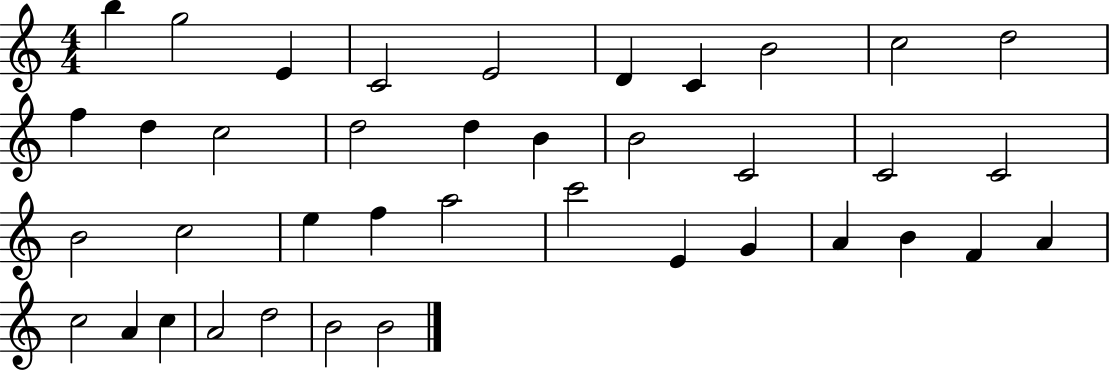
X:1
T:
M:4/4
L:1/8
K:C
b2 g4 E2 | C4 E4 | D2 C2 B4 | c4 d4 |
f2 d2 c4 | d4 d2 B2 | B4 C4 | C4 C4 |
B4 c4 | e2 f2 a4 | c'4 E2 G2 | A2 B2 F2 A2 |
c4 A2 c2 | A4 d4 | B4 B4 |]